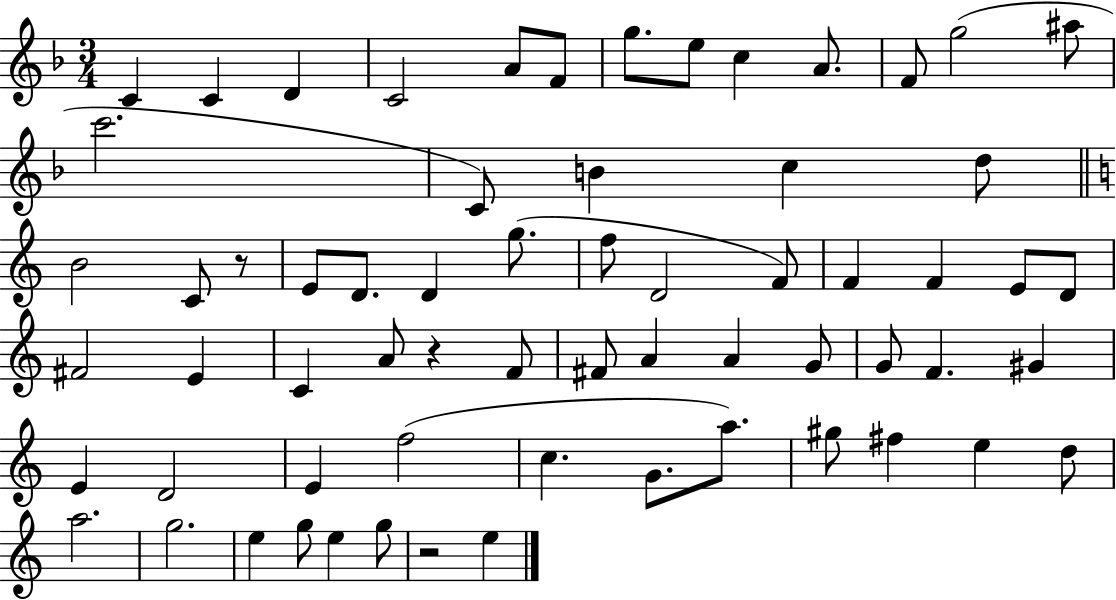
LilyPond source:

{
  \clef treble
  \numericTimeSignature
  \time 3/4
  \key f \major
  c'4 c'4 d'4 | c'2 a'8 f'8 | g''8. e''8 c''4 a'8. | f'8 g''2( ais''8 | \break c'''2. | c'8) b'4 c''4 d''8 | \bar "||" \break \key c \major b'2 c'8 r8 | e'8 d'8. d'4 g''8.( | f''8 d'2 f'8) | f'4 f'4 e'8 d'8 | \break fis'2 e'4 | c'4 a'8 r4 f'8 | fis'8 a'4 a'4 g'8 | g'8 f'4. gis'4 | \break e'4 d'2 | e'4 f''2( | c''4. g'8. a''8.) | gis''8 fis''4 e''4 d''8 | \break a''2. | g''2. | e''4 g''8 e''4 g''8 | r2 e''4 | \break \bar "|."
}